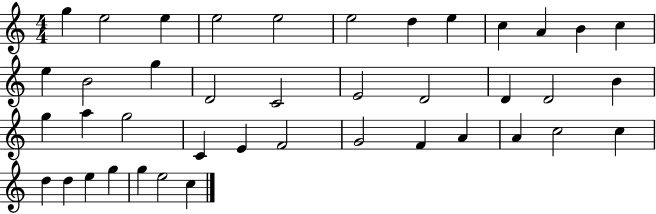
G5/q E5/h E5/q E5/h E5/h E5/h D5/q E5/q C5/q A4/q B4/q C5/q E5/q B4/h G5/q D4/h C4/h E4/h D4/h D4/q D4/h B4/q G5/q A5/q G5/h C4/q E4/q F4/h G4/h F4/q A4/q A4/q C5/h C5/q D5/q D5/q E5/q G5/q G5/q E5/h C5/q